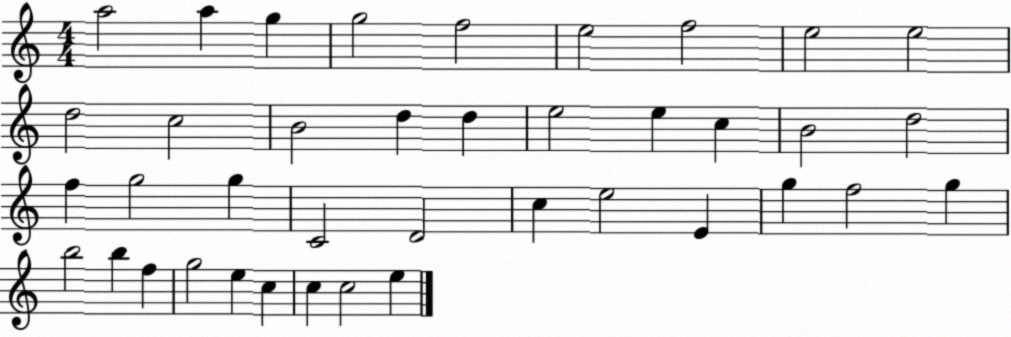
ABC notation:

X:1
T:
M:4/4
L:1/8
K:C
a4 a2 g2 | g4 f4 | e4 f4 | e4 e4 |
d4 c4 | B4 d2 d2 | e4 e2 c2 | B4 d4 |
f2 g4 g2 | C4 D4 | c2 e4 E2 | g2 f4 g2 |
b4 b2 f2 | g4 e2 c2 | c2 c4 e2 |]